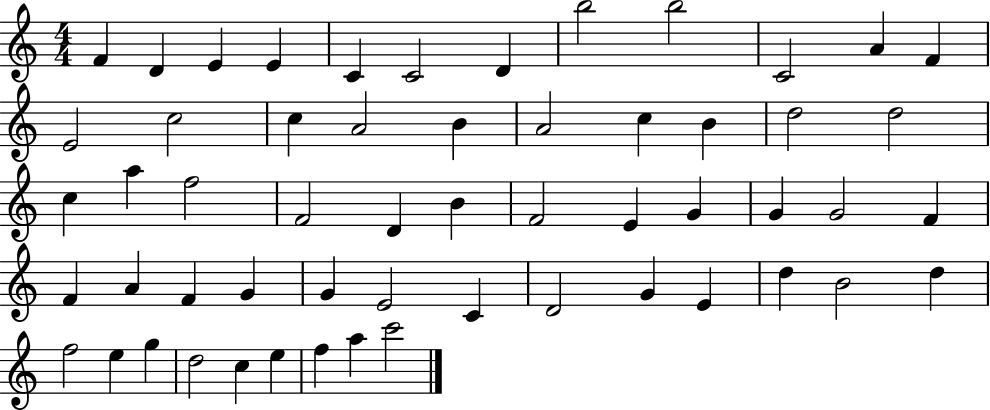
{
  \clef treble
  \numericTimeSignature
  \time 4/4
  \key c \major
  f'4 d'4 e'4 e'4 | c'4 c'2 d'4 | b''2 b''2 | c'2 a'4 f'4 | \break e'2 c''2 | c''4 a'2 b'4 | a'2 c''4 b'4 | d''2 d''2 | \break c''4 a''4 f''2 | f'2 d'4 b'4 | f'2 e'4 g'4 | g'4 g'2 f'4 | \break f'4 a'4 f'4 g'4 | g'4 e'2 c'4 | d'2 g'4 e'4 | d''4 b'2 d''4 | \break f''2 e''4 g''4 | d''2 c''4 e''4 | f''4 a''4 c'''2 | \bar "|."
}